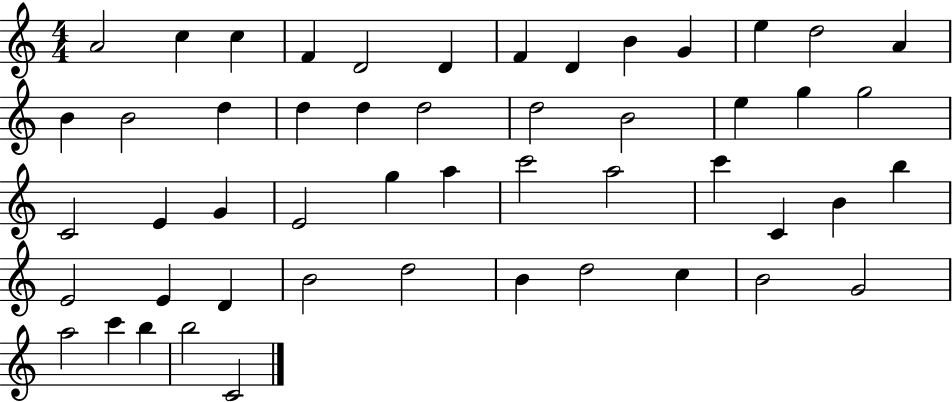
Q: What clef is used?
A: treble